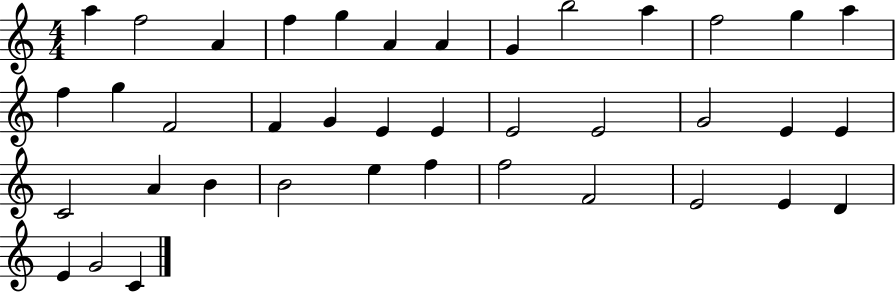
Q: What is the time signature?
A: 4/4